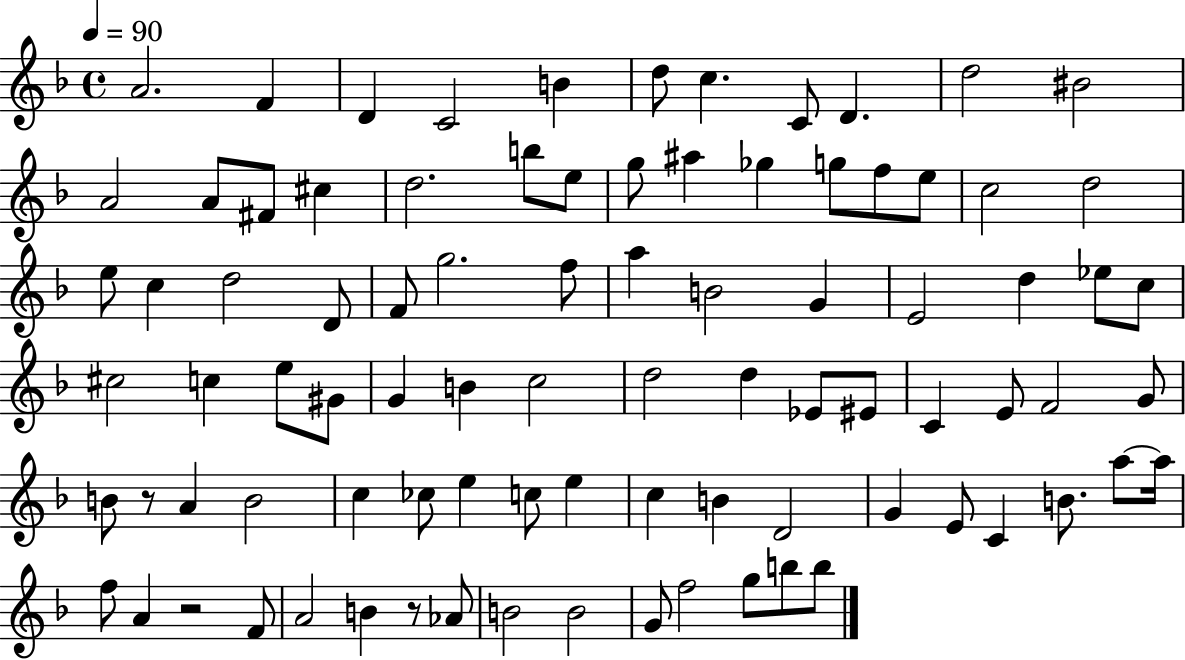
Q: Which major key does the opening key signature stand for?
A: F major